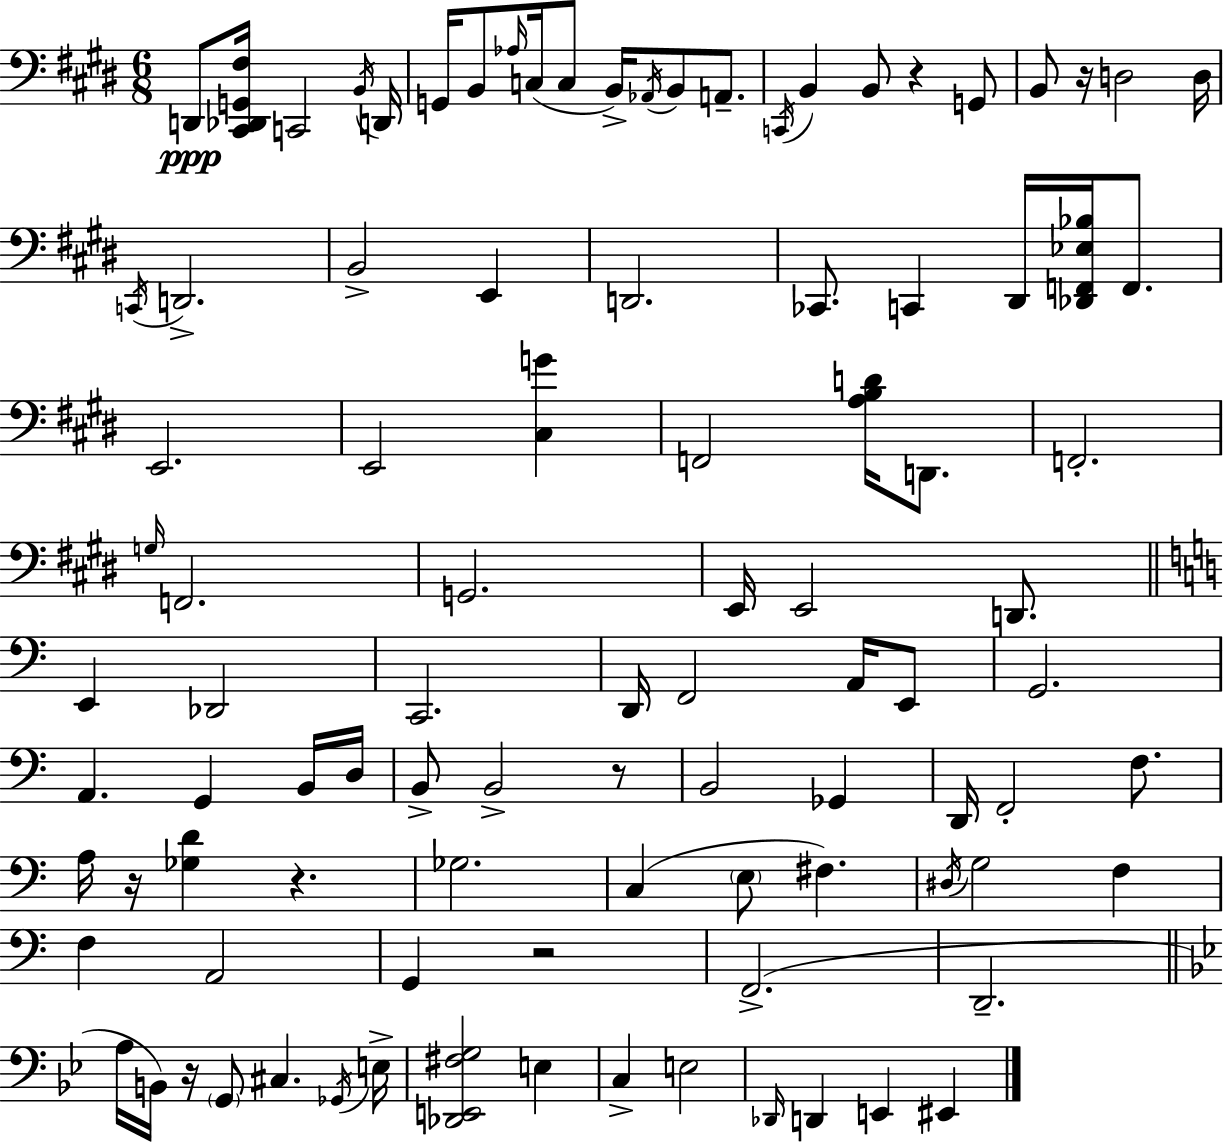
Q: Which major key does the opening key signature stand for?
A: E major